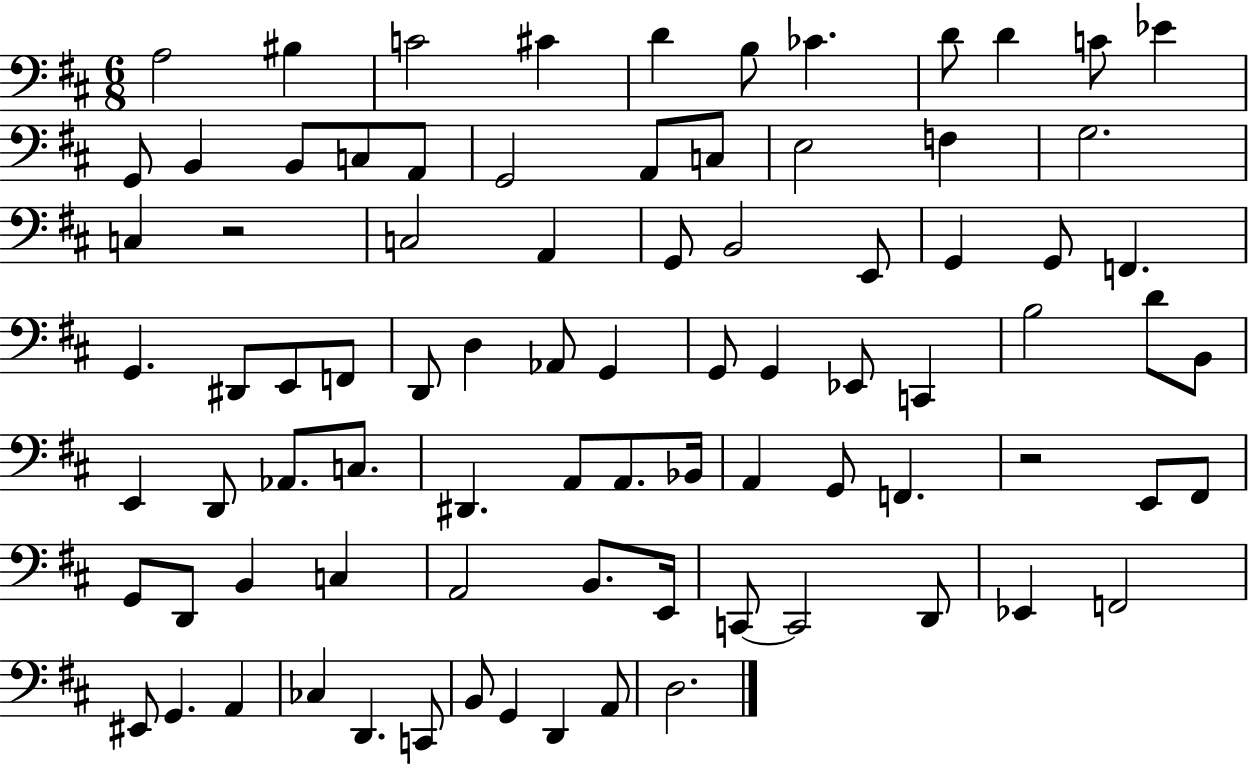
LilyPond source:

{
  \clef bass
  \numericTimeSignature
  \time 6/8
  \key d \major
  a2 bis4 | c'2 cis'4 | d'4 b8 ces'4. | d'8 d'4 c'8 ees'4 | \break g,8 b,4 b,8 c8 a,8 | g,2 a,8 c8 | e2 f4 | g2. | \break c4 r2 | c2 a,4 | g,8 b,2 e,8 | g,4 g,8 f,4. | \break g,4. dis,8 e,8 f,8 | d,8 d4 aes,8 g,4 | g,8 g,4 ees,8 c,4 | b2 d'8 b,8 | \break e,4 d,8 aes,8. c8. | dis,4. a,8 a,8. bes,16 | a,4 g,8 f,4. | r2 e,8 fis,8 | \break g,8 d,8 b,4 c4 | a,2 b,8. e,16 | c,8~ c,2 d,8 | ees,4 f,2 | \break eis,8 g,4. a,4 | ces4 d,4. c,8 | b,8 g,4 d,4 a,8 | d2. | \break \bar "|."
}